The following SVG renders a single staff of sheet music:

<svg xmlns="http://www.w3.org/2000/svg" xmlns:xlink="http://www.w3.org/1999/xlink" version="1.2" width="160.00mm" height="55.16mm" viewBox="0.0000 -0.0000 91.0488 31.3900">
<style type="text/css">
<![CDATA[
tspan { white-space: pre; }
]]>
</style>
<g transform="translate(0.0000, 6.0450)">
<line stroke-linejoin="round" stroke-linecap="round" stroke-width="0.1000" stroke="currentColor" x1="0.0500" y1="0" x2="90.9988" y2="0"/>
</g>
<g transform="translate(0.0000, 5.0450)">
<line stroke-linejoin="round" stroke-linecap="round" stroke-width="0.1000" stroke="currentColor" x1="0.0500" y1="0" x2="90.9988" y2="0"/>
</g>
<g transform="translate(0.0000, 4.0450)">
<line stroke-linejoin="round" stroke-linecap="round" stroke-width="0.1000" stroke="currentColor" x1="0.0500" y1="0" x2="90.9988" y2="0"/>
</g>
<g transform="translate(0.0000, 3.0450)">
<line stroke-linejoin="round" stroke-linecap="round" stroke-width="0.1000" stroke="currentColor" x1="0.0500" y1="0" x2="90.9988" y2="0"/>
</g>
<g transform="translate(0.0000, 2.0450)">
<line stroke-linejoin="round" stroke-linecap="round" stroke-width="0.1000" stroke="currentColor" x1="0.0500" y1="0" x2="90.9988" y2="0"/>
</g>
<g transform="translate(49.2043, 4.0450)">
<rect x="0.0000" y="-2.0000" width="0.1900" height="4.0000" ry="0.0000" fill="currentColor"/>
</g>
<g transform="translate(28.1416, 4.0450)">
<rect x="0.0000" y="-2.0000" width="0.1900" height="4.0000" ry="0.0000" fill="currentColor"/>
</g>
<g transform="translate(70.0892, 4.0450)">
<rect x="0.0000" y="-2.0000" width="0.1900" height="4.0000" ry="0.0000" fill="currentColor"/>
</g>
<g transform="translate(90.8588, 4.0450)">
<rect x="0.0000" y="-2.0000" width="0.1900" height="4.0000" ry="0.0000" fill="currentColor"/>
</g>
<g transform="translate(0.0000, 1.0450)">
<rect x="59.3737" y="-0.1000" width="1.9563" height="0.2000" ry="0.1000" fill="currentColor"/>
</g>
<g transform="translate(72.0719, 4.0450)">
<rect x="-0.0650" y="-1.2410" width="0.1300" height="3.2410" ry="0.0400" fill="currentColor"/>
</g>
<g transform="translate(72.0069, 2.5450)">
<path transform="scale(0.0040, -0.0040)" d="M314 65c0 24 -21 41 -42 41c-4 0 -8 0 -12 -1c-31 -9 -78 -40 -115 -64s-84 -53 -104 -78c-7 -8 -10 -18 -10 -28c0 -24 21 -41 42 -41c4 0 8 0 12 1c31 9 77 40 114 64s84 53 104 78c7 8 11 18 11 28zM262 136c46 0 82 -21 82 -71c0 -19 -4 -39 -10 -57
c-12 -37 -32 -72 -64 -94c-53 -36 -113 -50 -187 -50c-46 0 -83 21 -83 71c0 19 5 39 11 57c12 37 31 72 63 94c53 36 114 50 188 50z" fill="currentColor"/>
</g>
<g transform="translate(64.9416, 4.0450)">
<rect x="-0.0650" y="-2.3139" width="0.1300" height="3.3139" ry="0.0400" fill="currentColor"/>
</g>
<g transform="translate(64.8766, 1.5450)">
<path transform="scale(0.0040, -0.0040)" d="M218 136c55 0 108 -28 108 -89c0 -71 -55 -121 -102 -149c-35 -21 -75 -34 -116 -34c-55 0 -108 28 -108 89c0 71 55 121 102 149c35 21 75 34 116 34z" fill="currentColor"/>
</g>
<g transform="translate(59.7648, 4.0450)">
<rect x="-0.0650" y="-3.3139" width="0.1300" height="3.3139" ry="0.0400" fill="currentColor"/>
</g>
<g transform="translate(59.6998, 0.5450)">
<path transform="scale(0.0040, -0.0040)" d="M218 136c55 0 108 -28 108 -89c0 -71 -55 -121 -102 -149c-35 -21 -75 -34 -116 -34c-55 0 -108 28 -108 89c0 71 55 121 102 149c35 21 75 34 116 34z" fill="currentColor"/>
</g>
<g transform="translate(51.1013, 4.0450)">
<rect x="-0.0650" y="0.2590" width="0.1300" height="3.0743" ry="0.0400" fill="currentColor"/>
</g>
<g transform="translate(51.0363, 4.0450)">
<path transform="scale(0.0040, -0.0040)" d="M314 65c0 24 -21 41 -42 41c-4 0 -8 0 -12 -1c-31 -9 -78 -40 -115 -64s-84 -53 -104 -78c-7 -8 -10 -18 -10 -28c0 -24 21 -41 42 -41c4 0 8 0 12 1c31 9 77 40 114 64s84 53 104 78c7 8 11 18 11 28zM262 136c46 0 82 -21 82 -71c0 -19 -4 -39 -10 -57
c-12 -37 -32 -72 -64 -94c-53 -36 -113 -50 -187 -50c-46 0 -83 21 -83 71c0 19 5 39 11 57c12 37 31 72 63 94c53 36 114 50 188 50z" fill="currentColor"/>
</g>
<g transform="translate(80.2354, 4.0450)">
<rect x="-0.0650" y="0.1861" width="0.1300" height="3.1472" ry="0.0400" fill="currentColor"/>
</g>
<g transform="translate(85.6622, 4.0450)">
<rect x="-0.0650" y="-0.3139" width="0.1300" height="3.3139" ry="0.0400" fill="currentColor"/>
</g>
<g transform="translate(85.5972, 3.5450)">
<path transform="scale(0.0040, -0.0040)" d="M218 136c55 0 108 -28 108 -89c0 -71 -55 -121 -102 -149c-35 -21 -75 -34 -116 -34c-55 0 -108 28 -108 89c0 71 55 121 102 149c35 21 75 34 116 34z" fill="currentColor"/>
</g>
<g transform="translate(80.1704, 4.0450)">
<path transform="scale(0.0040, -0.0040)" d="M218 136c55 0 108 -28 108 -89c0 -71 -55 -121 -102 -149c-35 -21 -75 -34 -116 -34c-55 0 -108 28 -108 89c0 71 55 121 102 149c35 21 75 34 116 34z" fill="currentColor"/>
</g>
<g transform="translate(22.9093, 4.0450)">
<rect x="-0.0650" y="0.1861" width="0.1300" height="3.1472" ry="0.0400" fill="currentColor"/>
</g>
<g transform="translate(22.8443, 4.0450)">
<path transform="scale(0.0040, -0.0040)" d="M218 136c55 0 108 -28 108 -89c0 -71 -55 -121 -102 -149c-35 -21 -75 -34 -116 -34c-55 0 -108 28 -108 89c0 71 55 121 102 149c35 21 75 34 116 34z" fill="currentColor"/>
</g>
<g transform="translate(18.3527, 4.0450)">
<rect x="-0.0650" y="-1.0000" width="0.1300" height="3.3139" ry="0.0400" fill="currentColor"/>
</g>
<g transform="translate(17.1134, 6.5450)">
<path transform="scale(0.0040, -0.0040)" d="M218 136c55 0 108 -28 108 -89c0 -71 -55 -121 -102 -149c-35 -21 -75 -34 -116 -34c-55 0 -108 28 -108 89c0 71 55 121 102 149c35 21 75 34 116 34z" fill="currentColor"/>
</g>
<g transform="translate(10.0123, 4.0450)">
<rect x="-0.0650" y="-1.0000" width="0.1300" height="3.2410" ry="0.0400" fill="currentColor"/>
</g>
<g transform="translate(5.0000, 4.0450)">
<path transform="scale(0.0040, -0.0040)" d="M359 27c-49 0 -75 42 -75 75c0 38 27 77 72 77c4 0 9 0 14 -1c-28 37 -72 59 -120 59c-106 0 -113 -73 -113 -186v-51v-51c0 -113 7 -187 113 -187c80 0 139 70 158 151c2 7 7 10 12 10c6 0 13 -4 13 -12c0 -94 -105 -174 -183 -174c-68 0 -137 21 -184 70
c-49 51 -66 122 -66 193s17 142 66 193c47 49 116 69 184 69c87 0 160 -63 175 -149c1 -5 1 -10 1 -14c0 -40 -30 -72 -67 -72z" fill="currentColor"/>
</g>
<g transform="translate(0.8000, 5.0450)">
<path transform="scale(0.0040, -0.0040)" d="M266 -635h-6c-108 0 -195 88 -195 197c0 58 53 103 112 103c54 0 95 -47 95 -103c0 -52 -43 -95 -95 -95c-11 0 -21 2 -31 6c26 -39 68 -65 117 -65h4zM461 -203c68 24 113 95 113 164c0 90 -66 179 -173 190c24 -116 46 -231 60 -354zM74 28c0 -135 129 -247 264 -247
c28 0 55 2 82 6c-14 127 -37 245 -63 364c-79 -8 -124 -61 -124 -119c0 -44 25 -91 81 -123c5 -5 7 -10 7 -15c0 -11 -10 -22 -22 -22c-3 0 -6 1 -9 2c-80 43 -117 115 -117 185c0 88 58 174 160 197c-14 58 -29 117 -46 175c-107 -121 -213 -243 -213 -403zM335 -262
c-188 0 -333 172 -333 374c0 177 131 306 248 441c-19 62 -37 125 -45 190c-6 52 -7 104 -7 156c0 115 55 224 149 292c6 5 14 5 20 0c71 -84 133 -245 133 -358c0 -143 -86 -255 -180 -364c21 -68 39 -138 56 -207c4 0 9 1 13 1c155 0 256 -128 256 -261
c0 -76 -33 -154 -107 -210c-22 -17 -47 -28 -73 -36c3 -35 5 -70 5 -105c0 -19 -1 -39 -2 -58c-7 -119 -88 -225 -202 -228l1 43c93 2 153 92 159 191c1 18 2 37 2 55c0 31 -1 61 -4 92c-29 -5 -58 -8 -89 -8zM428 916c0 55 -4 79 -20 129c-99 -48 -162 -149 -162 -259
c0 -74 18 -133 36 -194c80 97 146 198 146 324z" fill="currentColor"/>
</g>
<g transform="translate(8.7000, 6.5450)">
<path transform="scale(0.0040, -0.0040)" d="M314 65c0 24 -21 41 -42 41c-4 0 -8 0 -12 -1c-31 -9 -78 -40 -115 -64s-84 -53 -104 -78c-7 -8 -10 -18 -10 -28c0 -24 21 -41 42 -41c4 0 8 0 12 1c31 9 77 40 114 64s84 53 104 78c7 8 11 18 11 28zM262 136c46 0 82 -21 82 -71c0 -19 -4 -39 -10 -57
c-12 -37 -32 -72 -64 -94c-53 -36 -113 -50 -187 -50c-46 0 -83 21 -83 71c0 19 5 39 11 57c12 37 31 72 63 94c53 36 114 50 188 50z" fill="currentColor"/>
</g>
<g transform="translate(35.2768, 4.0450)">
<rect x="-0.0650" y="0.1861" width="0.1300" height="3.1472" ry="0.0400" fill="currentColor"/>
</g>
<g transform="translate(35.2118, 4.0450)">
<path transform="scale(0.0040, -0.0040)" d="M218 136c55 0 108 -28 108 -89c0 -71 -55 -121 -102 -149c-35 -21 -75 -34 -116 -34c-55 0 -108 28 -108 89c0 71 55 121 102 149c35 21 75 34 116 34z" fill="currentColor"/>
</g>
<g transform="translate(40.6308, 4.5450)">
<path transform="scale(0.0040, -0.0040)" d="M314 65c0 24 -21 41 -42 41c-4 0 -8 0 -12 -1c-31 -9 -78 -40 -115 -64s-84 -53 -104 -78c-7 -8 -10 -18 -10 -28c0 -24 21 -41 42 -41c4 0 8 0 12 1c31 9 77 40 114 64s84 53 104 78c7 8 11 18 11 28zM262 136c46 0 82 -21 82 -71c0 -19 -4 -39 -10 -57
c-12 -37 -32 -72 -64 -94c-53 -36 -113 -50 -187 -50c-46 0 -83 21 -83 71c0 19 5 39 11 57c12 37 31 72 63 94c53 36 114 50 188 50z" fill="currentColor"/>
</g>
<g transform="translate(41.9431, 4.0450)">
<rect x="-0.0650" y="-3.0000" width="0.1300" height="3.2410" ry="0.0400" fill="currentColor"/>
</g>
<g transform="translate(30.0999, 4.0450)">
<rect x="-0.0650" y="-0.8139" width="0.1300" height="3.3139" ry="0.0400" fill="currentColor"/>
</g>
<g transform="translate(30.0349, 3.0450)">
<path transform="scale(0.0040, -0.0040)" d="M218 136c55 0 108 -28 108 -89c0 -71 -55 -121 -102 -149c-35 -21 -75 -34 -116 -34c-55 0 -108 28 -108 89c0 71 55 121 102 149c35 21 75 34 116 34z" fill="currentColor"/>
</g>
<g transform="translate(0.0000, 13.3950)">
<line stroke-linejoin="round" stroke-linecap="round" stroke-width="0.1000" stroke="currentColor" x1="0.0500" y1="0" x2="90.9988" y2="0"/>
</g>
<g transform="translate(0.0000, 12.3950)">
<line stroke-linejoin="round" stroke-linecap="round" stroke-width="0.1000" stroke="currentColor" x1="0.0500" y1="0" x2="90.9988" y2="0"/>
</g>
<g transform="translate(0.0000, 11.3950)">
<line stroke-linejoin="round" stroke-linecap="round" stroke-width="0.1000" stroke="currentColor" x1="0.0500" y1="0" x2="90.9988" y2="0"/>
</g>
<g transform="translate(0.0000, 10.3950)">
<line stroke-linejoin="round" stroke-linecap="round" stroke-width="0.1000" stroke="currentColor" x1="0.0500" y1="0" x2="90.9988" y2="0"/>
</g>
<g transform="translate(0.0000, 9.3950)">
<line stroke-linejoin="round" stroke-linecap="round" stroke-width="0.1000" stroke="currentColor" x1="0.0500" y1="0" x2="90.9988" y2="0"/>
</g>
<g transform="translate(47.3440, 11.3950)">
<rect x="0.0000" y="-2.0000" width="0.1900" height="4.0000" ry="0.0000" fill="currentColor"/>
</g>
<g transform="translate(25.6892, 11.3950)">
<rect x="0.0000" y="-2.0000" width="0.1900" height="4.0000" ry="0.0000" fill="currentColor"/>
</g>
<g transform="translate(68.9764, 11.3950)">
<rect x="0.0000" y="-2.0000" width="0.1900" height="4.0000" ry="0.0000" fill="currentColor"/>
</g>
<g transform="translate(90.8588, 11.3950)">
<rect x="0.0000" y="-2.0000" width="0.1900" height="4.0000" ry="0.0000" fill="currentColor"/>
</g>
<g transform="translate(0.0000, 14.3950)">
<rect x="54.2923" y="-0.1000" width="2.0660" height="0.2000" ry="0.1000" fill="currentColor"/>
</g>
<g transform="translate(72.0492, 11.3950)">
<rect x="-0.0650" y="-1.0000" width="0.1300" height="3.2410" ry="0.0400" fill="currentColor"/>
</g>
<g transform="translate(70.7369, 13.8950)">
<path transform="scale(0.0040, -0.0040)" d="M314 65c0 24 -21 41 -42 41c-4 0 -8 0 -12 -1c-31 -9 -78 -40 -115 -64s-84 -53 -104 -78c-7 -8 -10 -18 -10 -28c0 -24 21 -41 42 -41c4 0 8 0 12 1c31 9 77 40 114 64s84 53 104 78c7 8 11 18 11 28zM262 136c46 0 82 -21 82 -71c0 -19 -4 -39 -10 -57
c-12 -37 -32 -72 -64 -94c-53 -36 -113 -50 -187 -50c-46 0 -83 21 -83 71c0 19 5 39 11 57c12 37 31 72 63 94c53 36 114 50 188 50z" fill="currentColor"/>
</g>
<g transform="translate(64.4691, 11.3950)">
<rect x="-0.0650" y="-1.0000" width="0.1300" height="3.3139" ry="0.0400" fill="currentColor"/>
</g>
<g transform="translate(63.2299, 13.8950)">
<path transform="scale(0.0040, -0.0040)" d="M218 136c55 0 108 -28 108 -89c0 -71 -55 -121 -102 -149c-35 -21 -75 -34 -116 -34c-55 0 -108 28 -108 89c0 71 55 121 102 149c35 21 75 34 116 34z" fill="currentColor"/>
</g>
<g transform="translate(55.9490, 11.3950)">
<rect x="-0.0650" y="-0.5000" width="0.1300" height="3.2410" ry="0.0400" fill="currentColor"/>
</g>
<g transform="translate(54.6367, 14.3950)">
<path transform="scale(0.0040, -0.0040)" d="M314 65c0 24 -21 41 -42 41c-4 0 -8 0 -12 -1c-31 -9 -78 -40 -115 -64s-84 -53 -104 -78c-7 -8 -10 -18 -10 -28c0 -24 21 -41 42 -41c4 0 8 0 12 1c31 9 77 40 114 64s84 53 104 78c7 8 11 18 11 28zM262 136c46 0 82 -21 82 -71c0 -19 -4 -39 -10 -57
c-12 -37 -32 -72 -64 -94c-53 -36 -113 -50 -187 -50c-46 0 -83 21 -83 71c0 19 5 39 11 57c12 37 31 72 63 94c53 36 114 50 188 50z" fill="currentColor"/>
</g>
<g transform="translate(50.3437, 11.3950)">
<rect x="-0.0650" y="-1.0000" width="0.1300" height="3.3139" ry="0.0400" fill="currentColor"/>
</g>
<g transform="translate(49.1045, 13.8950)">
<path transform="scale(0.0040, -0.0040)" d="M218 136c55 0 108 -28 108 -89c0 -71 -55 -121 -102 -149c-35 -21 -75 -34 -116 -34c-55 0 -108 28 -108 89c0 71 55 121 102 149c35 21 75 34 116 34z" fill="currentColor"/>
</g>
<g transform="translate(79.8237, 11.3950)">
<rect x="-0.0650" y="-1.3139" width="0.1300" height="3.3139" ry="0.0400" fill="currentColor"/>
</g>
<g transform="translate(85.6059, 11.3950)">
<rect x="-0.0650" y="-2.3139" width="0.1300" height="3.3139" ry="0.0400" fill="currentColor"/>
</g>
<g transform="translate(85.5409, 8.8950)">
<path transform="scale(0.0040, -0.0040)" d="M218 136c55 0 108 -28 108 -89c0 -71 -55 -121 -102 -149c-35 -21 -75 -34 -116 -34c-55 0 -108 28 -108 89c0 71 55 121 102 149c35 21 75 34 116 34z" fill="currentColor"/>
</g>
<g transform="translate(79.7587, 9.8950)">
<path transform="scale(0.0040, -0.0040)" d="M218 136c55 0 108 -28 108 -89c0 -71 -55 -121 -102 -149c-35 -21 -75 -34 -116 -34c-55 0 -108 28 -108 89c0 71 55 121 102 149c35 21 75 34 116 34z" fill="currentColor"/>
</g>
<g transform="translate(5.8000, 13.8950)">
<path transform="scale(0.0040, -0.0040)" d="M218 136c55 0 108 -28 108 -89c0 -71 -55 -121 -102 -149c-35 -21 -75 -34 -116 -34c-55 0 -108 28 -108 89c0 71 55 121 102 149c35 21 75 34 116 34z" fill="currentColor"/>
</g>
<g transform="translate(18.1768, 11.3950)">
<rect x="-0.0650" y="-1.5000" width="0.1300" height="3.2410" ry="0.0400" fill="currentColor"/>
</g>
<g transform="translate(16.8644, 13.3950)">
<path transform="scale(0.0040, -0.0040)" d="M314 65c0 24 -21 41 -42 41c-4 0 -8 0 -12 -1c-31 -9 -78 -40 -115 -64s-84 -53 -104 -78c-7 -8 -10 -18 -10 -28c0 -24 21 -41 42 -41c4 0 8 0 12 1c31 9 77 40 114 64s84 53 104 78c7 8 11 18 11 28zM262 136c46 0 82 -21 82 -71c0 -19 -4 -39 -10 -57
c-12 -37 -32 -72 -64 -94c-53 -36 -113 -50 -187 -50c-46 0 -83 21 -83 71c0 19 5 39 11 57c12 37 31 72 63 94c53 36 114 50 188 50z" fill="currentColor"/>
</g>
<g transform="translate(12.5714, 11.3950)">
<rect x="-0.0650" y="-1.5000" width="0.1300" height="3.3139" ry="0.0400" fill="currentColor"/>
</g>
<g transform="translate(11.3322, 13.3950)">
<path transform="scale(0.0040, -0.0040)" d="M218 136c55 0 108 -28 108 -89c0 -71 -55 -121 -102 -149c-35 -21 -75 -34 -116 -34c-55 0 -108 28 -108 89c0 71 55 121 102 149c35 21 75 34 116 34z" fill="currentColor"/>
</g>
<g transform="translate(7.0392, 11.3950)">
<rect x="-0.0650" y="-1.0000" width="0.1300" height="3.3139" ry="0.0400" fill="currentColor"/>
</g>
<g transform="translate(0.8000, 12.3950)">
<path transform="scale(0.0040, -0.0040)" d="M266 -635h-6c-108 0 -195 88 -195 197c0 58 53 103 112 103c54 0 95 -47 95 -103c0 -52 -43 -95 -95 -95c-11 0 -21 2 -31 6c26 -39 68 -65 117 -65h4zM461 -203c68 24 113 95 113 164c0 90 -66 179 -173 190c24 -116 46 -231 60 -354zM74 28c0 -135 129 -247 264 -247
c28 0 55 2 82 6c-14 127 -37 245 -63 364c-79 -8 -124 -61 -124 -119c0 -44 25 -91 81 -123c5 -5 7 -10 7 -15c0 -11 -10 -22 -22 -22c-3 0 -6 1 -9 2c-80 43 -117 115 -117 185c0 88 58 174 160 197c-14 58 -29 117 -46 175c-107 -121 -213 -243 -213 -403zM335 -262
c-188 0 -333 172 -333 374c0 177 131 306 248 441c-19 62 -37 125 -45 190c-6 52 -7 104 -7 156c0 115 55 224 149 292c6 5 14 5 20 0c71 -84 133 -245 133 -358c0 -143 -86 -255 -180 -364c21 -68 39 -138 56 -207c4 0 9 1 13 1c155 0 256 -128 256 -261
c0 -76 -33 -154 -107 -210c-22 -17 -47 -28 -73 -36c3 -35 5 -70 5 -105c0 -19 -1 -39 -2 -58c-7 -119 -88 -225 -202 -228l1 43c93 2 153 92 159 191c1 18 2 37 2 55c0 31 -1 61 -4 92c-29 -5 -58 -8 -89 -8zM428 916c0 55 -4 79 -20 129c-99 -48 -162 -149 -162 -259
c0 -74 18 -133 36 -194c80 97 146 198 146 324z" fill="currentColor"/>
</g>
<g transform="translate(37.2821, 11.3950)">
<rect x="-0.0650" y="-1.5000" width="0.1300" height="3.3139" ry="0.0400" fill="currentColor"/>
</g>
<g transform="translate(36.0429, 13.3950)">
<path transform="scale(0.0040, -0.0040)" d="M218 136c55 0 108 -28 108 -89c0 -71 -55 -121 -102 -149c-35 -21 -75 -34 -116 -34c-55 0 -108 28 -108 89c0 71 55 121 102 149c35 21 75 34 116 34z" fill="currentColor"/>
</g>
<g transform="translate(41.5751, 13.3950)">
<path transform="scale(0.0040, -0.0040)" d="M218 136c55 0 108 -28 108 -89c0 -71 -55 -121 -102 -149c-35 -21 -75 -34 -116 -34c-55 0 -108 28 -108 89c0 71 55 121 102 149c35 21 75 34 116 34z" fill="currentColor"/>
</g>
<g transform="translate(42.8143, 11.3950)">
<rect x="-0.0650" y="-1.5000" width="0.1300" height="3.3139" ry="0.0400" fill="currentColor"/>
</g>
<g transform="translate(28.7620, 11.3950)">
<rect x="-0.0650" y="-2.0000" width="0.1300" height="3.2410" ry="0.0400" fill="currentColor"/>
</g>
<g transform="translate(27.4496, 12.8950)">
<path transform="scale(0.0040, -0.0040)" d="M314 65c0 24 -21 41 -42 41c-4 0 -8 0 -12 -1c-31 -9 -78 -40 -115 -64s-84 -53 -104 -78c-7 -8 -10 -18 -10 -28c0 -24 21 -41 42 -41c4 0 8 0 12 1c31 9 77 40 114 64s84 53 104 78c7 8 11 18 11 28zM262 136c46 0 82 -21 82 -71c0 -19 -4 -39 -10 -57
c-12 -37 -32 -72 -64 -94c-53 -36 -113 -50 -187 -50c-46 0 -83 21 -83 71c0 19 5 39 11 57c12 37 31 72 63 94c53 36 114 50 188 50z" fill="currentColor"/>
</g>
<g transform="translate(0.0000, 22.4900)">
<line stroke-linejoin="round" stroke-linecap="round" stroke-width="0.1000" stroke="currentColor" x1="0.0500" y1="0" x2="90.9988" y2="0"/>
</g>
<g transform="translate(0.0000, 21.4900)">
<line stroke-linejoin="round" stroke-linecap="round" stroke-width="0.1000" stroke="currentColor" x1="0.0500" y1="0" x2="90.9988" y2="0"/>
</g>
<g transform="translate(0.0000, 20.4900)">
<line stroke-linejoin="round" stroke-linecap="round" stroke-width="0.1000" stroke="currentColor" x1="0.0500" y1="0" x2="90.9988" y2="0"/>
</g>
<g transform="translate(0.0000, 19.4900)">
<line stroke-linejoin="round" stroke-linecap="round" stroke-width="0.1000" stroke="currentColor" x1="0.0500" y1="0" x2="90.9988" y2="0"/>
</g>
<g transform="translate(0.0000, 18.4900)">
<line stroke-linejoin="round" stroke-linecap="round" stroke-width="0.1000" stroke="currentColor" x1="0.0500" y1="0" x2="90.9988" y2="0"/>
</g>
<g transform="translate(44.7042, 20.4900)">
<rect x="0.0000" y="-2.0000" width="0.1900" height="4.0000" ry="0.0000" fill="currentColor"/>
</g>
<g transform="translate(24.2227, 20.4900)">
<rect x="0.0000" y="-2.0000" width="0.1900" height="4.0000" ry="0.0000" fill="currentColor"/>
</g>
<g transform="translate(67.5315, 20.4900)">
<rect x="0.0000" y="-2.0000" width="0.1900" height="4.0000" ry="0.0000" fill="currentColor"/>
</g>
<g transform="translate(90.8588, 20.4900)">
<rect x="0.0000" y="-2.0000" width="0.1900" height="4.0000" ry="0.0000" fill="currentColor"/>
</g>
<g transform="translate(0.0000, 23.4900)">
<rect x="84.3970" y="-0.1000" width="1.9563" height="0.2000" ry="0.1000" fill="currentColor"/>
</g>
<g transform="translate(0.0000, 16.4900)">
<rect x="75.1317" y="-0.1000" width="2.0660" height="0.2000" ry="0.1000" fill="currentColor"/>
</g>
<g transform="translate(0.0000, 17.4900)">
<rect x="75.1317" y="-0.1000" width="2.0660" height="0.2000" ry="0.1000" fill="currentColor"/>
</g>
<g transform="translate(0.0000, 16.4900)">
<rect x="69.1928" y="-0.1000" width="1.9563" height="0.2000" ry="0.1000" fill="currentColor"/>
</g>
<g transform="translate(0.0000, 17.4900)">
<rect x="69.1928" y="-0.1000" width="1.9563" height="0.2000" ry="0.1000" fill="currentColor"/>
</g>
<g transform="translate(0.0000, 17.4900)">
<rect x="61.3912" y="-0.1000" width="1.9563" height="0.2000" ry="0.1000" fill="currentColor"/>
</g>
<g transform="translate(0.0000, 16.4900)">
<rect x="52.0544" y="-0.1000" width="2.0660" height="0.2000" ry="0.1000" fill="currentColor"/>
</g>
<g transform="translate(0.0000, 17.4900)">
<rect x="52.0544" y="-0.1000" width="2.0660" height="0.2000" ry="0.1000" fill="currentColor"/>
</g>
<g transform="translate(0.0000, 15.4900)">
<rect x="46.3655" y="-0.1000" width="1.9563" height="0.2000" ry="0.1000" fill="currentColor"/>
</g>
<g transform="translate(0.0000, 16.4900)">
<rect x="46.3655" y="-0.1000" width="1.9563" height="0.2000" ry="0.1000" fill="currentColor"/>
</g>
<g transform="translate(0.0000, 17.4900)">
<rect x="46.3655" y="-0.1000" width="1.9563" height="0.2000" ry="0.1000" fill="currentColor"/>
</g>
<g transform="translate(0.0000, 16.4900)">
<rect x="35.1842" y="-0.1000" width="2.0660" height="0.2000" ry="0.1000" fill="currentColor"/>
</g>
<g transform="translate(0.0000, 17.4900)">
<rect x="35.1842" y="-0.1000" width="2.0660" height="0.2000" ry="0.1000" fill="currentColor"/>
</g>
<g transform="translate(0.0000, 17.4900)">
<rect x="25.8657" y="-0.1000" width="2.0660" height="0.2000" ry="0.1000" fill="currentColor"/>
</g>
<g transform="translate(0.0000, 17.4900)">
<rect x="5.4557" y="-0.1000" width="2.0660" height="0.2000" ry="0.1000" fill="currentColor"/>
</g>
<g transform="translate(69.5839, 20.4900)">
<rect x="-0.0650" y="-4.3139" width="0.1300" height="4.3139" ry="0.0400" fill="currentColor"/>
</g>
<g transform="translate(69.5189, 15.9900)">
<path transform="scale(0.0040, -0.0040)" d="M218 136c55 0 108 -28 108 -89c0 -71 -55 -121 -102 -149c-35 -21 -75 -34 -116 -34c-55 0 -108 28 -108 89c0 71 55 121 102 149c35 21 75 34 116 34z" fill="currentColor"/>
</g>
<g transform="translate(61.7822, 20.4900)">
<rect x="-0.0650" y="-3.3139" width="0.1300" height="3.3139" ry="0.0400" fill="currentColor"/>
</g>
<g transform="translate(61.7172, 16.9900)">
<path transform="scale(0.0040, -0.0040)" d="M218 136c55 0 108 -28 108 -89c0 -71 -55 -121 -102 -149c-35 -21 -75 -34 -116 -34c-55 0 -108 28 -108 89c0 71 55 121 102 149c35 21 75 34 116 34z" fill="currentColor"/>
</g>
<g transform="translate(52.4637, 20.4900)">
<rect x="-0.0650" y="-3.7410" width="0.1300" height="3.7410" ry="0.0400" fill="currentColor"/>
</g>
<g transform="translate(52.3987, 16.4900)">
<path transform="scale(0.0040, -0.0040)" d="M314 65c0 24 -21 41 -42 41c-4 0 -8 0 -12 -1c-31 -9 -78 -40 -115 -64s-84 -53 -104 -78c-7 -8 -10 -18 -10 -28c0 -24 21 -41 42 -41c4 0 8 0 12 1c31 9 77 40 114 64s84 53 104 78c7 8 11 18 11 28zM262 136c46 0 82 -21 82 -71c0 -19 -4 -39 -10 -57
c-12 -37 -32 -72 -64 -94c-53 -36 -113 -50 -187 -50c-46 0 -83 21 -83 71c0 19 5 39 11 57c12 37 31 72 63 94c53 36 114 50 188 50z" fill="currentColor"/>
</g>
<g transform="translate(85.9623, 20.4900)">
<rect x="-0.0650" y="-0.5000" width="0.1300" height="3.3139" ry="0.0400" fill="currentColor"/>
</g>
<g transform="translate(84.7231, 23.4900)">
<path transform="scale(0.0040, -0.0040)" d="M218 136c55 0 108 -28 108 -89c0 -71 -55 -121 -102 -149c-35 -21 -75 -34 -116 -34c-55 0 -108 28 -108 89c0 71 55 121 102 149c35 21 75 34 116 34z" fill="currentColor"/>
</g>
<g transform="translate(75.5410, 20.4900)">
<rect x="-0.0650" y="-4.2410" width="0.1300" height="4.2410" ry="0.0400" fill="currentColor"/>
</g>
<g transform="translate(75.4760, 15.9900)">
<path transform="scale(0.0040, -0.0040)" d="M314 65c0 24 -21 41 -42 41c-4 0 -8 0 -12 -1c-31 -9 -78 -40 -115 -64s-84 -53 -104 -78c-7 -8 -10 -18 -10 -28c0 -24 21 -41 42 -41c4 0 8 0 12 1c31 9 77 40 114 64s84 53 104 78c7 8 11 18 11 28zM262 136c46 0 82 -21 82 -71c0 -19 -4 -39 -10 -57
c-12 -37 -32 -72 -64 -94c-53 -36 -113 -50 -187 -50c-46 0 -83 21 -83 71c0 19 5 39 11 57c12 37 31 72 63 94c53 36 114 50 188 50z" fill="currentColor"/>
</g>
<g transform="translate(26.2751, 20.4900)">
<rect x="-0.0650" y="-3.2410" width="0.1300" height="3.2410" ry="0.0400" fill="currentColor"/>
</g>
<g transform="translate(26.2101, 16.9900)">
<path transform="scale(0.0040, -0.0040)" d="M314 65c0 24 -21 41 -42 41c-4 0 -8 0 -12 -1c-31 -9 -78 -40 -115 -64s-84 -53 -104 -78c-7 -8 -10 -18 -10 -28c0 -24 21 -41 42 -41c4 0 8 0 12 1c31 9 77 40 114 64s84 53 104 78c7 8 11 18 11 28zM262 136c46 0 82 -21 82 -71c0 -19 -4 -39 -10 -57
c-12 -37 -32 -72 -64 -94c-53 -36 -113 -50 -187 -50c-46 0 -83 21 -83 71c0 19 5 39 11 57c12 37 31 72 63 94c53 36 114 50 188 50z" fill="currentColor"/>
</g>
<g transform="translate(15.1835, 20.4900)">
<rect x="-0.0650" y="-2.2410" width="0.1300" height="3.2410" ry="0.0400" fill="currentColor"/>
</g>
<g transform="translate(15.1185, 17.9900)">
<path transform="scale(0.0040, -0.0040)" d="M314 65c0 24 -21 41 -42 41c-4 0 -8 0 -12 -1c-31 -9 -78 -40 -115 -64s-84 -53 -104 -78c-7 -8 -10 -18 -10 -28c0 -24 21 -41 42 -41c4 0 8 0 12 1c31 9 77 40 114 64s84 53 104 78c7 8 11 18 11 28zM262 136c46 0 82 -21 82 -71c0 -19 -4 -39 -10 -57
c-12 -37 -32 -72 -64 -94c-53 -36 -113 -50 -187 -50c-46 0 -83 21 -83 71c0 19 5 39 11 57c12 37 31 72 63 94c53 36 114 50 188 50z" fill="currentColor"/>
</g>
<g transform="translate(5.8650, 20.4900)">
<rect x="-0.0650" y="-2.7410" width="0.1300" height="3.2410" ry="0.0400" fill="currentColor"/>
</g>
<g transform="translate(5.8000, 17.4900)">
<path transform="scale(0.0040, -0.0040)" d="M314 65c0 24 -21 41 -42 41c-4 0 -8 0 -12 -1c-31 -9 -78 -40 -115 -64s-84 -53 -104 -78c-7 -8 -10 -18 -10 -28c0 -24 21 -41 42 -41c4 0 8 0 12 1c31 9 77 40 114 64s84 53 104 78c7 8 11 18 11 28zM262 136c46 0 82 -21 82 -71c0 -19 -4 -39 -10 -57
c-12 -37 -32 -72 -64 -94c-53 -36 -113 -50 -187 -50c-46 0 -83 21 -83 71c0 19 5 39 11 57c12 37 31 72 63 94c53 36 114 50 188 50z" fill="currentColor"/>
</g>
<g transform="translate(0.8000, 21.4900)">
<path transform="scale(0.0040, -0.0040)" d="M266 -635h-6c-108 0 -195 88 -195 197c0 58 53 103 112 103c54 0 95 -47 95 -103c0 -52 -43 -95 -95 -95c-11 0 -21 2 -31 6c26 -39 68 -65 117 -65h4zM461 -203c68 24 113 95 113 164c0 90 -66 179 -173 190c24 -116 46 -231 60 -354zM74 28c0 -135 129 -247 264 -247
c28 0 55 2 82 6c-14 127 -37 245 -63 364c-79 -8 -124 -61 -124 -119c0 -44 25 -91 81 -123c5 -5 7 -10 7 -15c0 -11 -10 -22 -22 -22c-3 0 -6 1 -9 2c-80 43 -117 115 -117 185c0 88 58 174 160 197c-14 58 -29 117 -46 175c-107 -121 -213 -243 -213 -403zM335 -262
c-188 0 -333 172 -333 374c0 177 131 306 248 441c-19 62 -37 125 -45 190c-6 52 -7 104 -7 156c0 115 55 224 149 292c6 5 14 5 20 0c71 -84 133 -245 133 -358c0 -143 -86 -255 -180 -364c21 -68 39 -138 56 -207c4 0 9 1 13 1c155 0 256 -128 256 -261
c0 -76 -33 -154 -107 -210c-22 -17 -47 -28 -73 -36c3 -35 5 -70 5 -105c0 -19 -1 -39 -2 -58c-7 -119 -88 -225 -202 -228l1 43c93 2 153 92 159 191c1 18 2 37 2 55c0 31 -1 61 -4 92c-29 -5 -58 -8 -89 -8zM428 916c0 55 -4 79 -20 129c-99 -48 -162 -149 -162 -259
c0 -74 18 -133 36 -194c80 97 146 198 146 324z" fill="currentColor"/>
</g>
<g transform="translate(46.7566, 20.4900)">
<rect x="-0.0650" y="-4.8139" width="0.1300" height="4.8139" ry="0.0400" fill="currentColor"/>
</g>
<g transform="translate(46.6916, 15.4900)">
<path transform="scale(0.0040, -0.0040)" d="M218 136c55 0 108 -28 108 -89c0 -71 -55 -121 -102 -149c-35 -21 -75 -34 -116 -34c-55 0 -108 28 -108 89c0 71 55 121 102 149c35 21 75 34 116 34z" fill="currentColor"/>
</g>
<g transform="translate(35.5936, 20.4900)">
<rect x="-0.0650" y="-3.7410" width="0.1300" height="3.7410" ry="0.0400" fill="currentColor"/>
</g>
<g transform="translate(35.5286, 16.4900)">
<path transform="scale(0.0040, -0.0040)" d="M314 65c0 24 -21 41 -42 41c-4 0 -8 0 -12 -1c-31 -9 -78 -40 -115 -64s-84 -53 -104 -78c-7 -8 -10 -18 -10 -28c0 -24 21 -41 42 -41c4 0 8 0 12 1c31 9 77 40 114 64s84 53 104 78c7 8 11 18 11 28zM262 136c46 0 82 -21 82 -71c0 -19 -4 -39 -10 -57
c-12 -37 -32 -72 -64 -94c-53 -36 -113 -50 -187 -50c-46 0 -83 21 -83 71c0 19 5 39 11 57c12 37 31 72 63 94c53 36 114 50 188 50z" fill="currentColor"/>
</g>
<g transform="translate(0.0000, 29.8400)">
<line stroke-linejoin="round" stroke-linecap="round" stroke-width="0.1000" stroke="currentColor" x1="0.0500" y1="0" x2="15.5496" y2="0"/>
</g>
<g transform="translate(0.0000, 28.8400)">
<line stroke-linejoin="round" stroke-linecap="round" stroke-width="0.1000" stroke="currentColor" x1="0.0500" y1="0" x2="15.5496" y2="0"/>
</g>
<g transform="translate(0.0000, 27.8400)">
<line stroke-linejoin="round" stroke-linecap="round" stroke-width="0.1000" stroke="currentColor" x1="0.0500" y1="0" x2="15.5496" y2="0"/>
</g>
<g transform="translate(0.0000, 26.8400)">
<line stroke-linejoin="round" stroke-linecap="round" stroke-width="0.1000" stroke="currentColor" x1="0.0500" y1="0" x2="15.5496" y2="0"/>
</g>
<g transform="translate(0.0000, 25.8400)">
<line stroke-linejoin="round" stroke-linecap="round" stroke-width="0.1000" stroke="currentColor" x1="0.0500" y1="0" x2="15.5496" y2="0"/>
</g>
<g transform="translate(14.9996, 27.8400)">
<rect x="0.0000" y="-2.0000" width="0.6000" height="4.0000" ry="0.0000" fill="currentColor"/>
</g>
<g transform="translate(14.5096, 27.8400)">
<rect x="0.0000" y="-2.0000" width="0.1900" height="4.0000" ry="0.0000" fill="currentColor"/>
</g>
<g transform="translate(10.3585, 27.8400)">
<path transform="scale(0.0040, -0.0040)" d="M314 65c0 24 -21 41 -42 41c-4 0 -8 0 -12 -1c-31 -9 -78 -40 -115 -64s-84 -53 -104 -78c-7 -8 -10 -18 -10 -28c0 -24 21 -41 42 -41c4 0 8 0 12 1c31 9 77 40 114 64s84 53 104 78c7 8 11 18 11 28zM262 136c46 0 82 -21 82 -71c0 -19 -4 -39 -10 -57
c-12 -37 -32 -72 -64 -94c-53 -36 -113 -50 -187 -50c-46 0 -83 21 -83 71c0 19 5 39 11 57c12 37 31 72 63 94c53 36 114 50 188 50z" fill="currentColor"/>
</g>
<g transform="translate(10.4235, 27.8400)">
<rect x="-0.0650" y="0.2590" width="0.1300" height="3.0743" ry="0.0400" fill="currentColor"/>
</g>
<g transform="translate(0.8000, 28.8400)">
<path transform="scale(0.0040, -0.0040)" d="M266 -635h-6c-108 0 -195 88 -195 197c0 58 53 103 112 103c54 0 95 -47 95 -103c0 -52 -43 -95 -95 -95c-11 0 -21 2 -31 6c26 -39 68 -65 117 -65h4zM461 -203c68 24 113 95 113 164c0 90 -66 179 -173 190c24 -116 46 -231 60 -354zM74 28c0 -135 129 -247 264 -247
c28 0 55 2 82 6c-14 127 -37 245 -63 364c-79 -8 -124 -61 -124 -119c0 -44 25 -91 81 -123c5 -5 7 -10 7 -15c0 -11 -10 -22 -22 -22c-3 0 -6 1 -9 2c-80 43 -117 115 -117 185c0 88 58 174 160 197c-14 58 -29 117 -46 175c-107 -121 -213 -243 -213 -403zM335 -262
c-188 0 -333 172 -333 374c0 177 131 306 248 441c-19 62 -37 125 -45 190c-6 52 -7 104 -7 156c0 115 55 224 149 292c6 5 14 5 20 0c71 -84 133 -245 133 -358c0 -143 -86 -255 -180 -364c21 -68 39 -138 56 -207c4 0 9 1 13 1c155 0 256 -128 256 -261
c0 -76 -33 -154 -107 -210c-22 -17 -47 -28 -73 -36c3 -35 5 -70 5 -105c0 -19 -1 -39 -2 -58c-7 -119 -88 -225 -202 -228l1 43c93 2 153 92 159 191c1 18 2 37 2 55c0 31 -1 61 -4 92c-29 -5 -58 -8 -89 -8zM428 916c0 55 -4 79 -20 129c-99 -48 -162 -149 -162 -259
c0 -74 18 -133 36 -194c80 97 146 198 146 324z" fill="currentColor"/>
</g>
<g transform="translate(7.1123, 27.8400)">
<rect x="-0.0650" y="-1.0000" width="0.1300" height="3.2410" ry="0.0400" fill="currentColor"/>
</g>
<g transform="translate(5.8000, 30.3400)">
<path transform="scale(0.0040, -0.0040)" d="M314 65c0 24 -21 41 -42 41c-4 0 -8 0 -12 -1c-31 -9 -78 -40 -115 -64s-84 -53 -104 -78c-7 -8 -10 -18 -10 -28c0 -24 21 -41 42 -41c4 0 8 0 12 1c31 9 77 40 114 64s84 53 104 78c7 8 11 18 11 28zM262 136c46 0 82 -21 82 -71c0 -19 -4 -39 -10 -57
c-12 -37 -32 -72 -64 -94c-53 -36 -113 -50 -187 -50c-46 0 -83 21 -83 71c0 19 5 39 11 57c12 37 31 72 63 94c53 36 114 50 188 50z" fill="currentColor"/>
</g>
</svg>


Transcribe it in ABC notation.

X:1
T:
M:C
L:1/8
K:C
D4 D2 B2 | d2 B2 A4 | B4 b2 g2 | e4 B2 c2 |
D2 E2 E4 | F4 E2 E2 | D2 C4 D2 | D4 e2 g2 |
a4 g4 | b4 c'4 | e'2 c'4 b2 | d'2 d'4 C2 |
D4 B4 |]